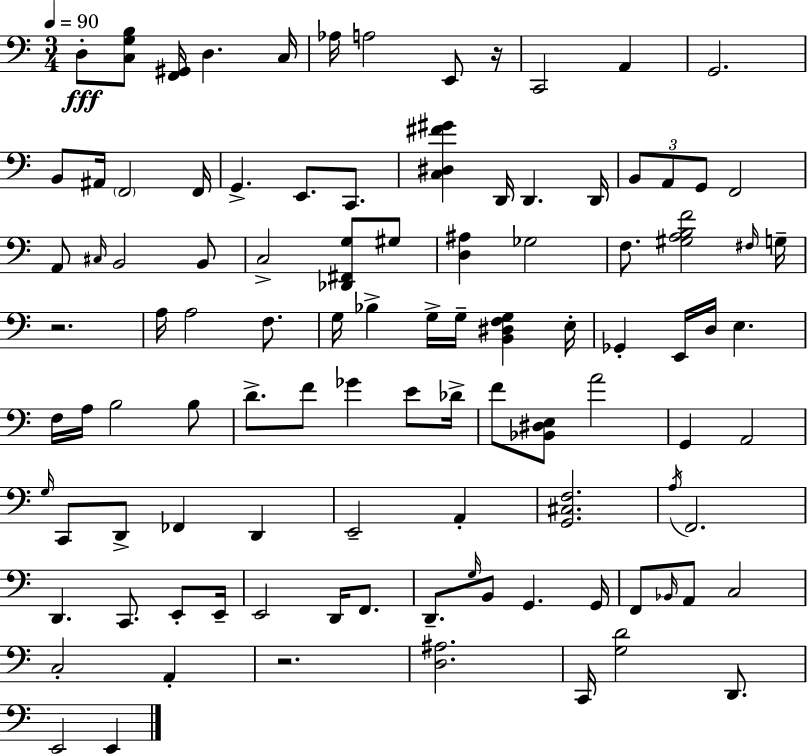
{
  \clef bass
  \numericTimeSignature
  \time 3/4
  \key c \major
  \tempo 4 = 90
  d8-.\fff <c g b>8 <f, gis,>16 d4. c16 | aes16 a2 e,8 r16 | c,2 a,4 | g,2. | \break b,8 ais,16 \parenthesize f,2 f,16 | g,4.-> e,8. c,8. | <c dis fis' gis'>4 d,16 d,4. d,16 | \tuplet 3/2 { b,8 a,8 g,8 } f,2 | \break a,8 \grace { cis16 } b,2 b,8 | c2-> <des, fis, g>8 gis8 | <d ais>4 ges2 | f8. <gis a b f'>2 \grace { fis16 } g16-- | \break r2. | a16 a2 f8. | g16 bes4-> g16-> g16-- <b, dis f g>4 e16-. | ges,4-. e,16 d16 e4. | \break f16 a16 b2 b8 | d'8.-> f'8 ges'4 e'8 des'16-> | f'8 <bes, dis e>8 a'2 | g,4 a,2 | \break \grace { g16 } c,8 d,8-> fes,4 d,4 | e,2-- a,4-. | <g, cis f>2. | \acciaccatura { a16 } f,2. | \break d,4. c,8. e,8-. e,16-- | e,2 d,16 f,8. | d,8.-- \grace { g16 } b,8 g,4. g,16 | f,8 \grace { bes,16 } a,8 c2 | \break c2-. a,4-. | r2. | <d ais>2. | c,16 <g d'>2 d,8. | \break e,2 e,4 | \bar "|."
}